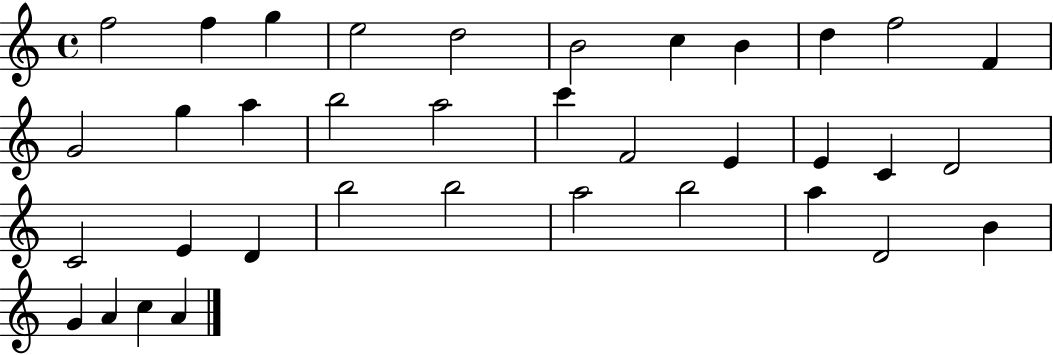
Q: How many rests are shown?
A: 0